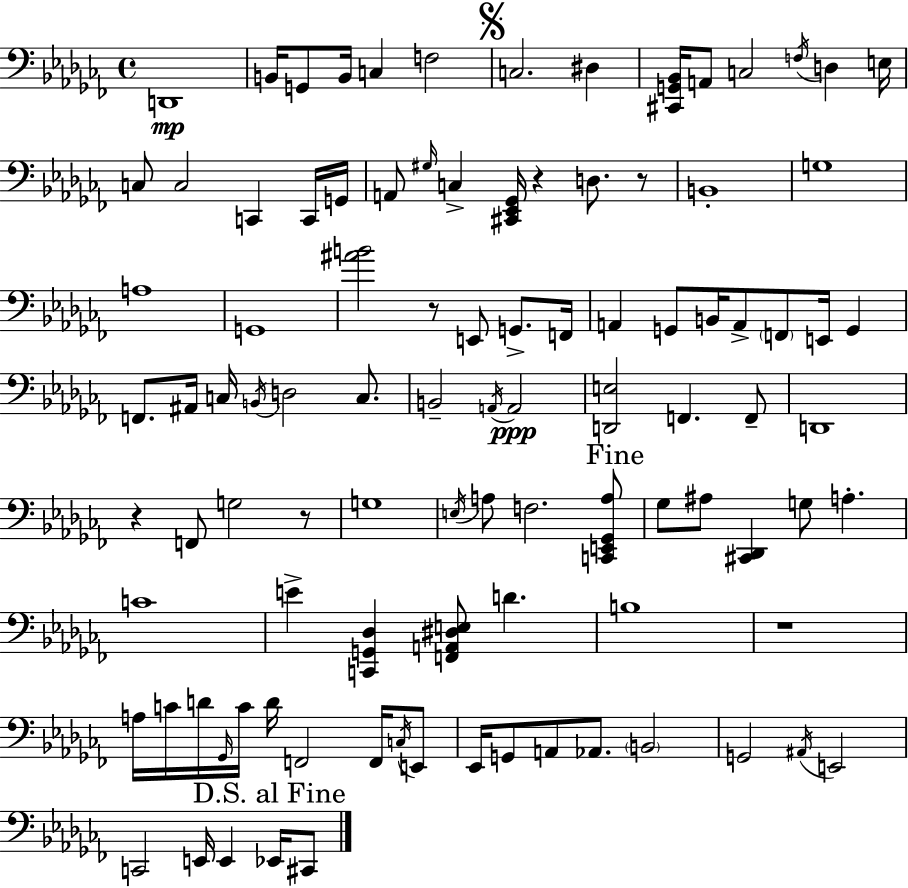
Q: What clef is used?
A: bass